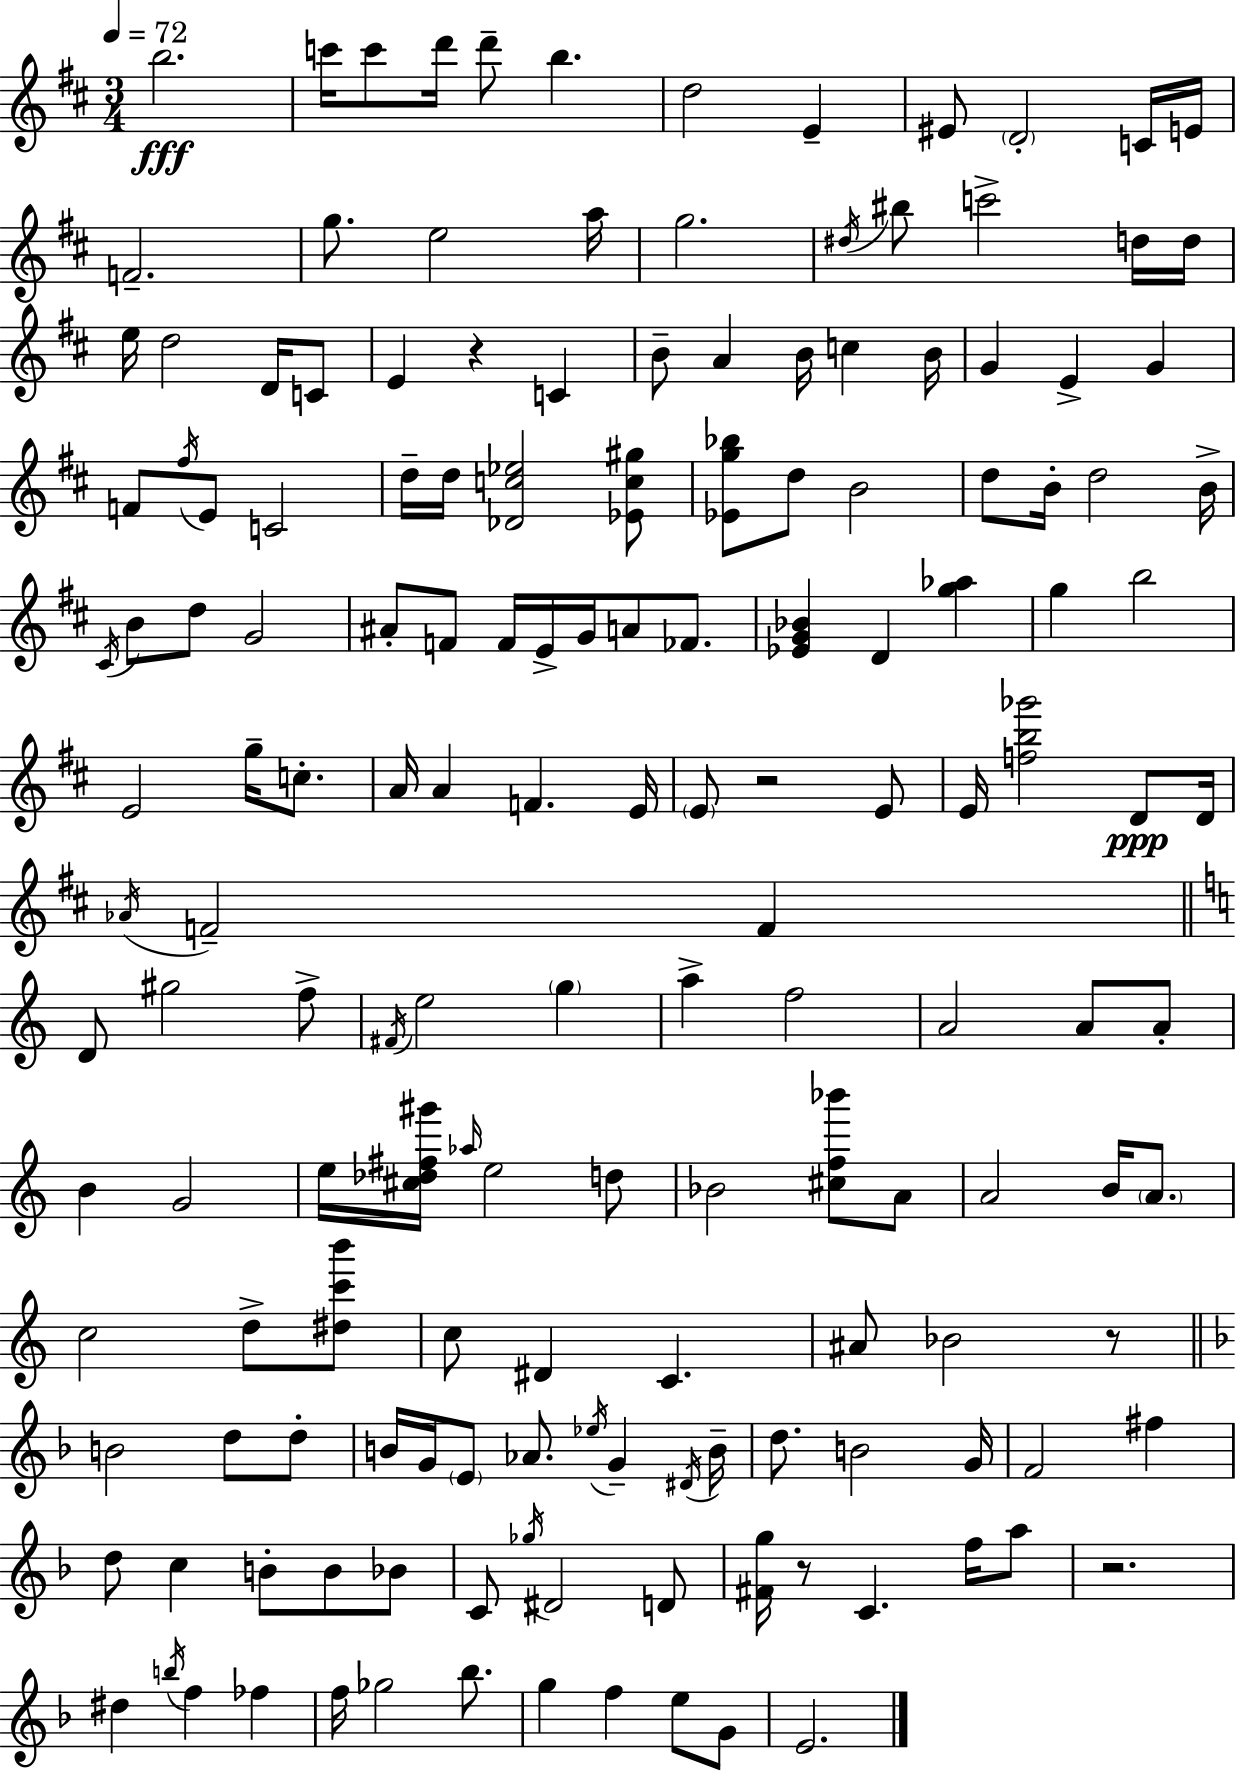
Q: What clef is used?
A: treble